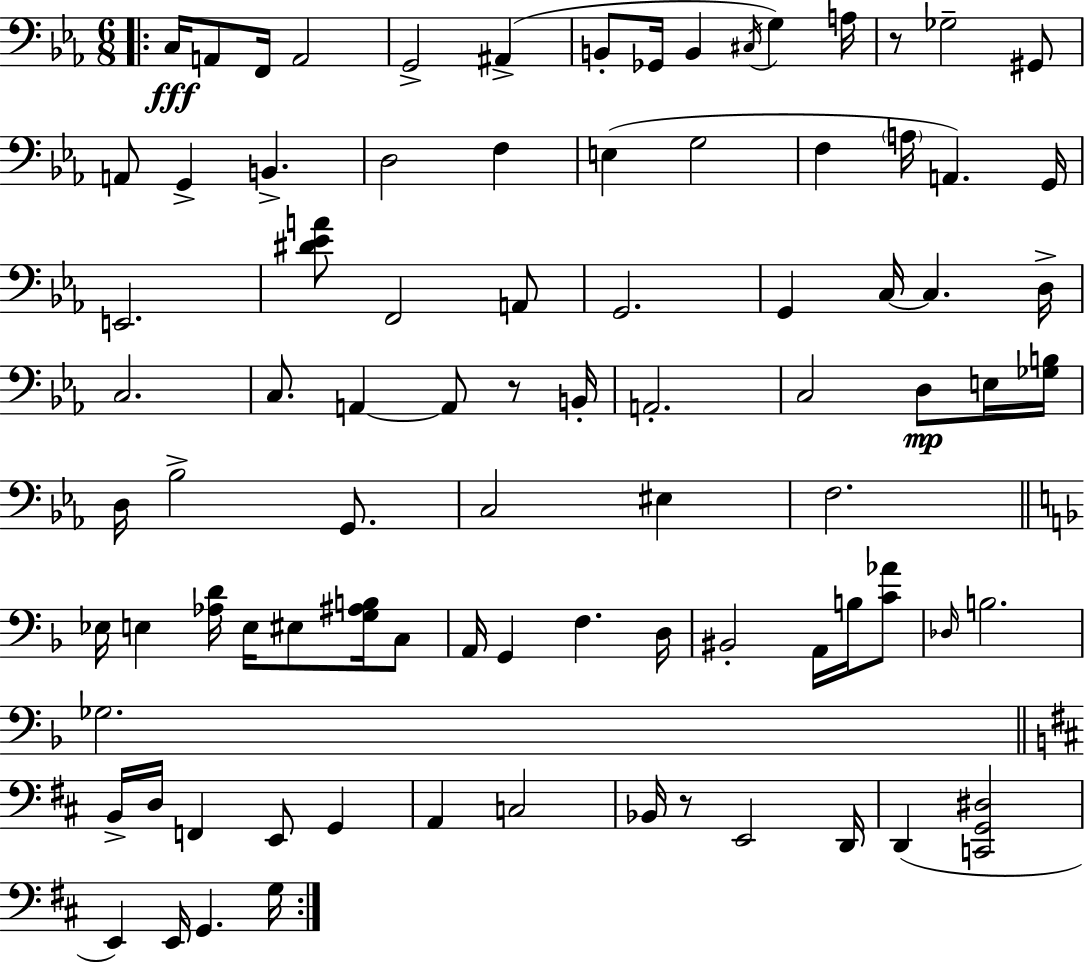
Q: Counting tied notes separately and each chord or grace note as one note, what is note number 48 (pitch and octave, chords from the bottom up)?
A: C3